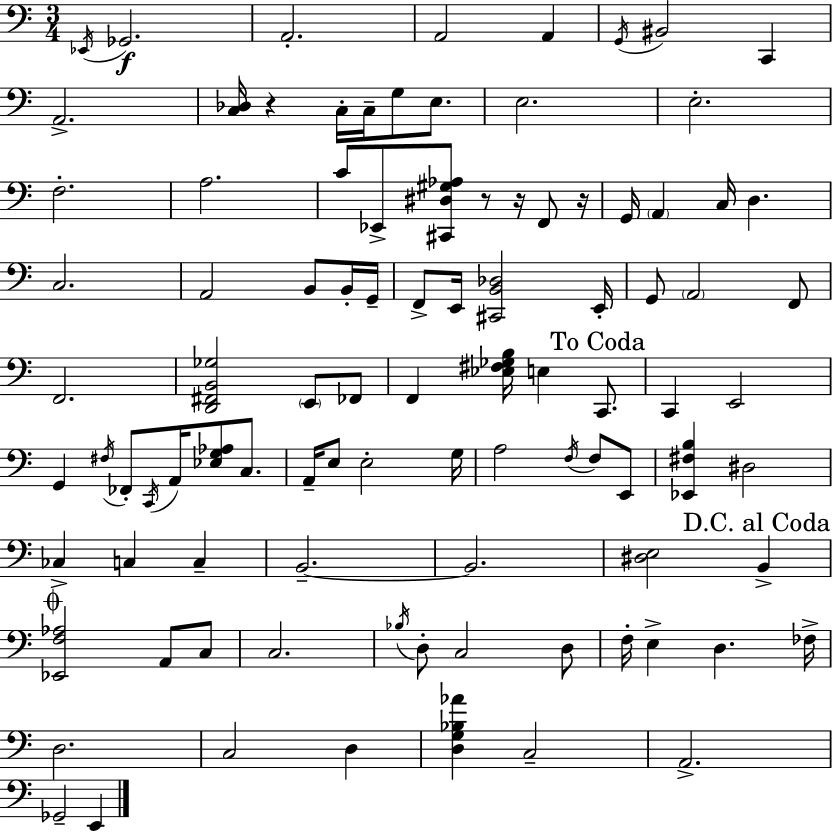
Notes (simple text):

{Eb2/s} Gb2/h. A2/h. A2/h A2/q {G2/s} B#2/h C2/q A2/h. [C3,Db3]/s R/q C3/s C3/s G3/e E3/e. E3/h. E3/h. F3/h. A3/h. C4/e Eb2/e [C#2,D#3,G#3,Ab3]/e R/e R/s F2/e R/s G2/s A2/q C3/s D3/q. C3/h. A2/h B2/e B2/s G2/s F2/e E2/s [C#2,B2,Db3]/h E2/s G2/e A2/h F2/e F2/h. [D2,F#2,B2,Gb3]/h E2/e Fb2/e F2/q [Eb3,F#3,Gb3,B3]/s E3/q C2/e. C2/q E2/h G2/q {F#3/s} Fb2/e {C2/s} A2/s [Eb3,G3,Ab3]/e C3/e. A2/s E3/e E3/h G3/s A3/h {F3/s} F3/e E2/e [Eb2,F#3,B3]/q D#3/h Cb3/q C3/q C3/q B2/h. B2/h. [D#3,E3]/h B2/q [Eb2,F3,Ab3]/h A2/e C3/e C3/h. {Bb3/s} D3/e C3/h D3/e F3/s E3/q D3/q. Fb3/s D3/h. C3/h D3/q [D3,G3,Bb3,Ab4]/q C3/h A2/h. Gb2/h E2/q